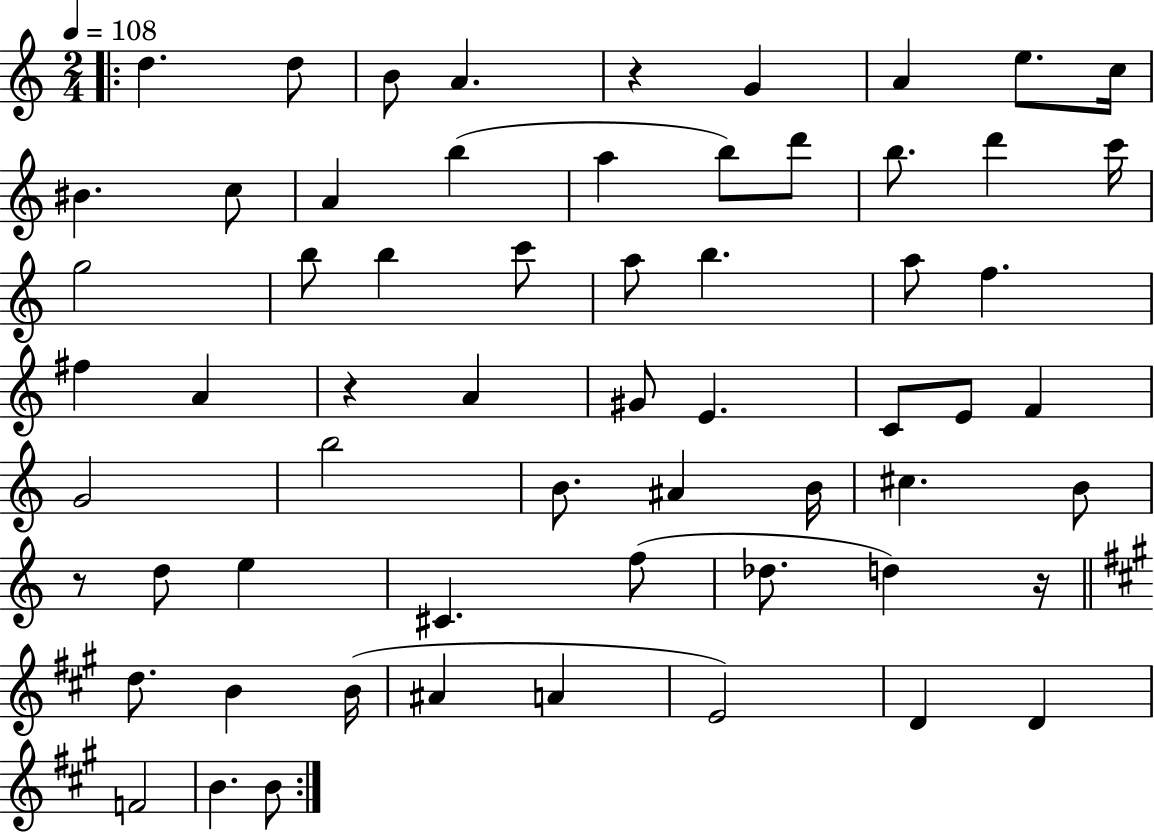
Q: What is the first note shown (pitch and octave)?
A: D5